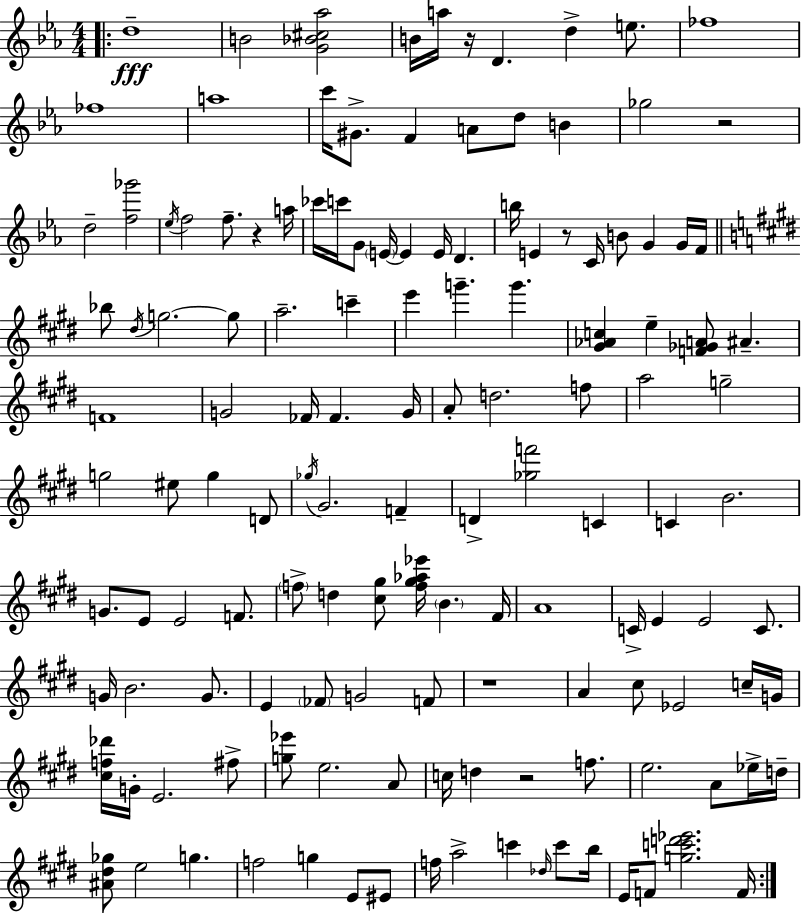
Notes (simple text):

D5/w B4/h [G4,Bb4,C#5,Ab5]/h B4/s A5/s R/s D4/q. D5/q E5/e. Fb5/w Fb5/w A5/w C6/s G#4/e. F4/q A4/e D5/e B4/q Gb5/h R/h D5/h [F5,Gb6]/h {Eb5/s} F5/h F5/e. R/q A5/s Cb6/s C6/s G4/e E4/s E4/q E4/s D4/q. B5/s E4/q R/e C4/s B4/e G4/q G4/s F4/s Bb5/e {D#5/s} G5/h. G5/e A5/h. C6/q E6/q G6/q. G6/q. [G#4,Ab4,C5]/q E5/q [F4,Gb4,A4]/e A#4/q. F4/w G4/h Fb4/s Fb4/q. G4/s A4/e D5/h. F5/e A5/h G5/h G5/h E#5/e G5/q D4/e {Gb5/s} G#4/h. F4/q D4/q [Gb5,F6]/h C4/q C4/q B4/h. G4/e. E4/e E4/h F4/e. F5/e D5/q [C#5,G#5]/e [F5,G#5,Ab5,Eb6]/s B4/q. F#4/s A4/w C4/s E4/q E4/h C4/e. G4/s B4/h. G4/e. E4/q Fb4/e G4/h F4/e R/w A4/q C#5/e Eb4/h C5/s G4/s [C#5,F5,Db6]/s G4/s E4/h. F#5/e [G5,Eb6]/e E5/h. A4/e C5/s D5/q R/h F5/e. E5/h. A4/e Eb5/s D5/s [A#4,D#5,Gb5]/e E5/h G5/q. F5/h G5/q E4/e E#4/e F5/s A5/h C6/q {Db5/s} C6/e B5/s E4/s F4/e [G5,C6,D6,Eb6]/h. F4/s